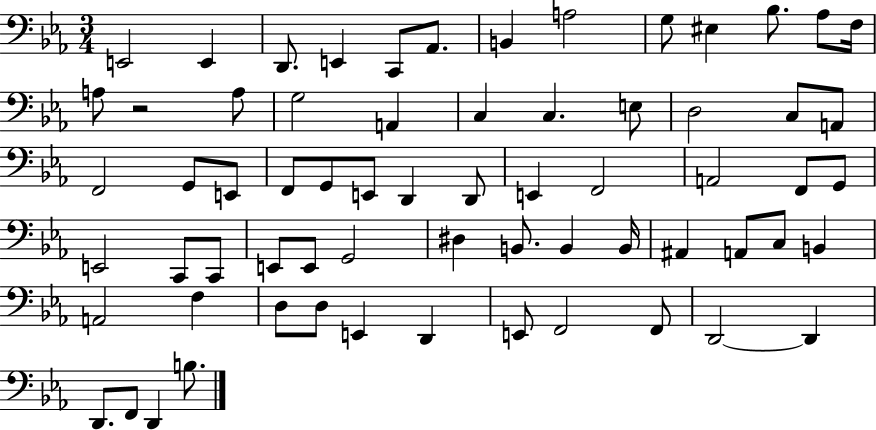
{
  \clef bass
  \numericTimeSignature
  \time 3/4
  \key ees \major
  e,2 e,4 | d,8. e,4 c,8 aes,8. | b,4 a2 | g8 eis4 bes8. aes8 f16 | \break a8 r2 a8 | g2 a,4 | c4 c4. e8 | d2 c8 a,8 | \break f,2 g,8 e,8 | f,8 g,8 e,8 d,4 d,8 | e,4 f,2 | a,2 f,8 g,8 | \break e,2 c,8 c,8 | e,8 e,8 g,2 | dis4 b,8. b,4 b,16 | ais,4 a,8 c8 b,4 | \break a,2 f4 | d8 d8 e,4 d,4 | e,8 f,2 f,8 | d,2~ d,4 | \break d,8. f,8 d,4 b8. | \bar "|."
}